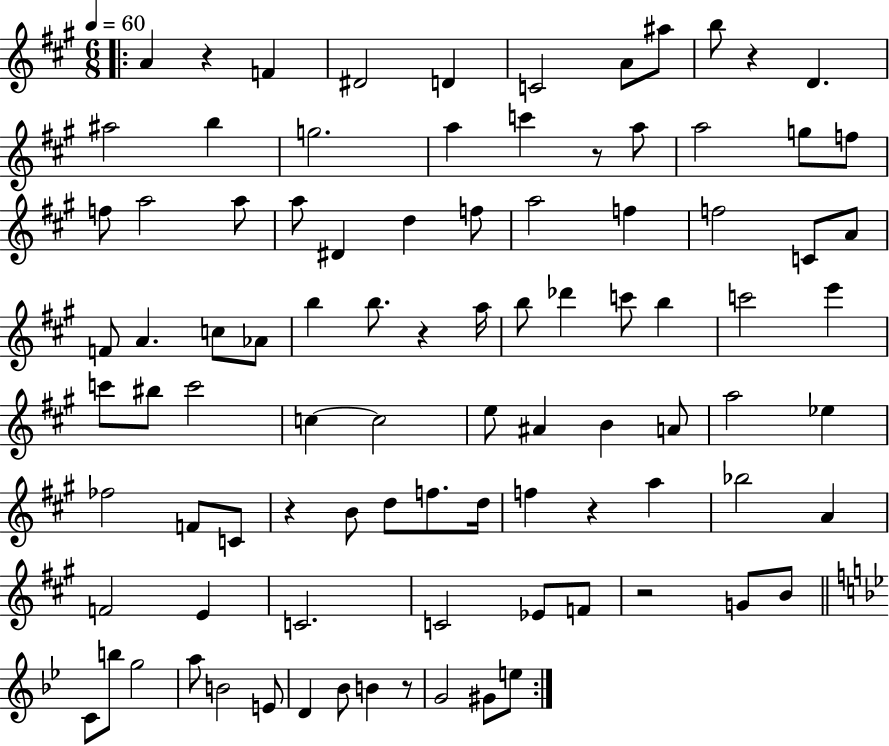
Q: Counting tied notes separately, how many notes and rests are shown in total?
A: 93